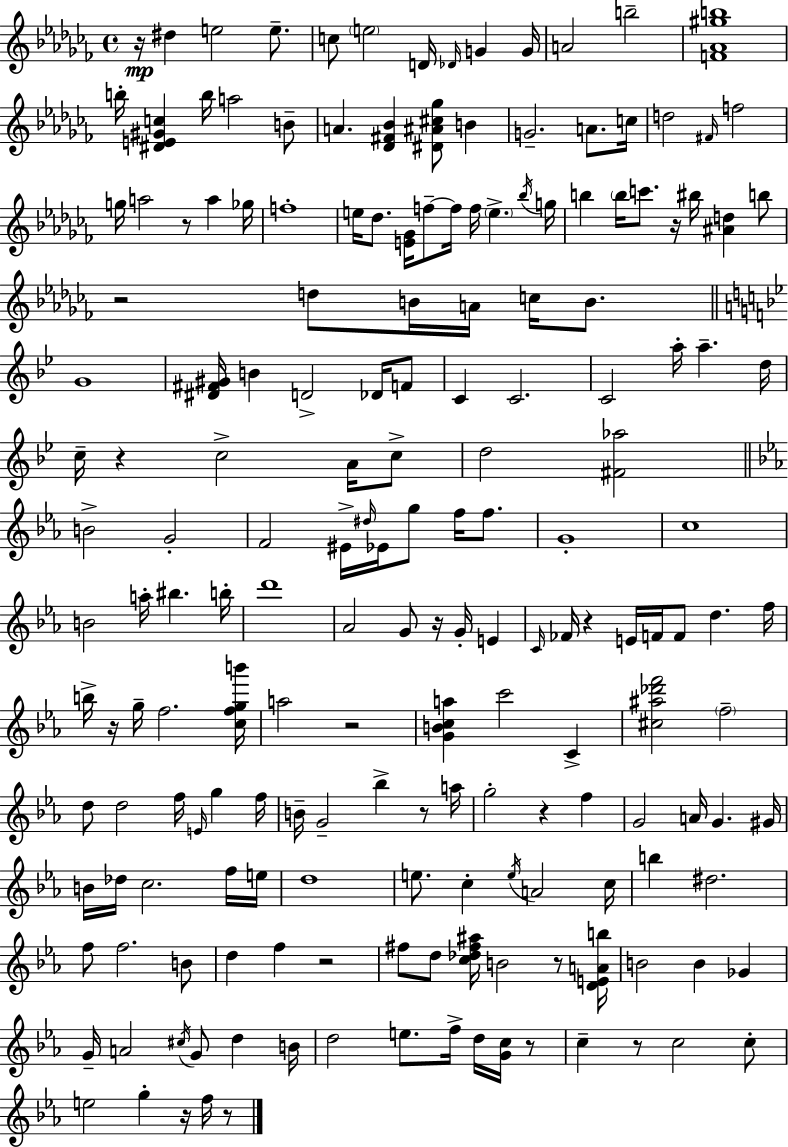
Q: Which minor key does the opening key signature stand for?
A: Ab minor